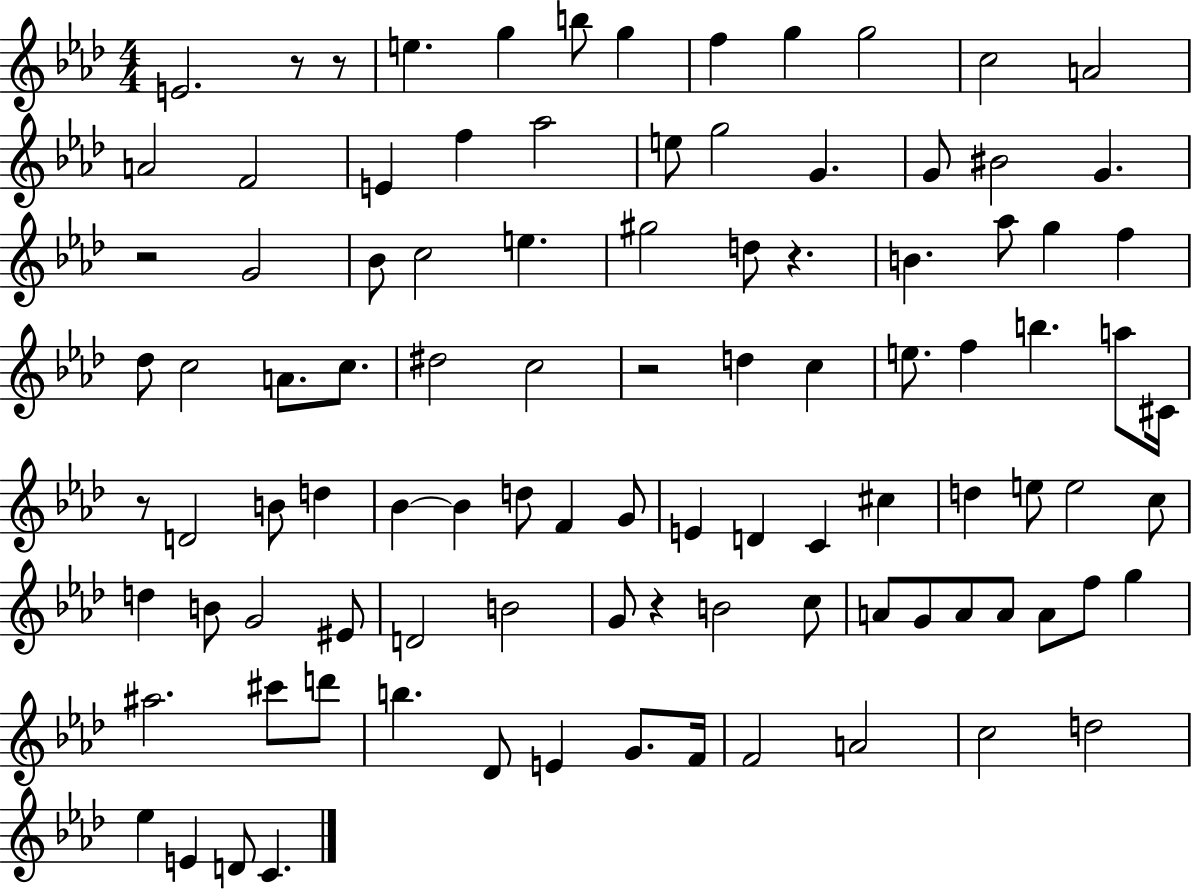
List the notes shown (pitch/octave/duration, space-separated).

E4/h. R/e R/e E5/q. G5/q B5/e G5/q F5/q G5/q G5/h C5/h A4/h A4/h F4/h E4/q F5/q Ab5/h E5/e G5/h G4/q. G4/e B#4/h G4/q. R/h G4/h Bb4/e C5/h E5/q. G#5/h D5/e R/q. B4/q. Ab5/e G5/q F5/q Db5/e C5/h A4/e. C5/e. D#5/h C5/h R/h D5/q C5/q E5/e. F5/q B5/q. A5/e C#4/s R/e D4/h B4/e D5/q Bb4/q Bb4/q D5/e F4/q G4/e E4/q D4/q C4/q C#5/q D5/q E5/e E5/h C5/e D5/q B4/e G4/h E#4/e D4/h B4/h G4/e R/q B4/h C5/e A4/e G4/e A4/e A4/e A4/e F5/e G5/q A#5/h. C#6/e D6/e B5/q. Db4/e E4/q G4/e. F4/s F4/h A4/h C5/h D5/h Eb5/q E4/q D4/e C4/q.